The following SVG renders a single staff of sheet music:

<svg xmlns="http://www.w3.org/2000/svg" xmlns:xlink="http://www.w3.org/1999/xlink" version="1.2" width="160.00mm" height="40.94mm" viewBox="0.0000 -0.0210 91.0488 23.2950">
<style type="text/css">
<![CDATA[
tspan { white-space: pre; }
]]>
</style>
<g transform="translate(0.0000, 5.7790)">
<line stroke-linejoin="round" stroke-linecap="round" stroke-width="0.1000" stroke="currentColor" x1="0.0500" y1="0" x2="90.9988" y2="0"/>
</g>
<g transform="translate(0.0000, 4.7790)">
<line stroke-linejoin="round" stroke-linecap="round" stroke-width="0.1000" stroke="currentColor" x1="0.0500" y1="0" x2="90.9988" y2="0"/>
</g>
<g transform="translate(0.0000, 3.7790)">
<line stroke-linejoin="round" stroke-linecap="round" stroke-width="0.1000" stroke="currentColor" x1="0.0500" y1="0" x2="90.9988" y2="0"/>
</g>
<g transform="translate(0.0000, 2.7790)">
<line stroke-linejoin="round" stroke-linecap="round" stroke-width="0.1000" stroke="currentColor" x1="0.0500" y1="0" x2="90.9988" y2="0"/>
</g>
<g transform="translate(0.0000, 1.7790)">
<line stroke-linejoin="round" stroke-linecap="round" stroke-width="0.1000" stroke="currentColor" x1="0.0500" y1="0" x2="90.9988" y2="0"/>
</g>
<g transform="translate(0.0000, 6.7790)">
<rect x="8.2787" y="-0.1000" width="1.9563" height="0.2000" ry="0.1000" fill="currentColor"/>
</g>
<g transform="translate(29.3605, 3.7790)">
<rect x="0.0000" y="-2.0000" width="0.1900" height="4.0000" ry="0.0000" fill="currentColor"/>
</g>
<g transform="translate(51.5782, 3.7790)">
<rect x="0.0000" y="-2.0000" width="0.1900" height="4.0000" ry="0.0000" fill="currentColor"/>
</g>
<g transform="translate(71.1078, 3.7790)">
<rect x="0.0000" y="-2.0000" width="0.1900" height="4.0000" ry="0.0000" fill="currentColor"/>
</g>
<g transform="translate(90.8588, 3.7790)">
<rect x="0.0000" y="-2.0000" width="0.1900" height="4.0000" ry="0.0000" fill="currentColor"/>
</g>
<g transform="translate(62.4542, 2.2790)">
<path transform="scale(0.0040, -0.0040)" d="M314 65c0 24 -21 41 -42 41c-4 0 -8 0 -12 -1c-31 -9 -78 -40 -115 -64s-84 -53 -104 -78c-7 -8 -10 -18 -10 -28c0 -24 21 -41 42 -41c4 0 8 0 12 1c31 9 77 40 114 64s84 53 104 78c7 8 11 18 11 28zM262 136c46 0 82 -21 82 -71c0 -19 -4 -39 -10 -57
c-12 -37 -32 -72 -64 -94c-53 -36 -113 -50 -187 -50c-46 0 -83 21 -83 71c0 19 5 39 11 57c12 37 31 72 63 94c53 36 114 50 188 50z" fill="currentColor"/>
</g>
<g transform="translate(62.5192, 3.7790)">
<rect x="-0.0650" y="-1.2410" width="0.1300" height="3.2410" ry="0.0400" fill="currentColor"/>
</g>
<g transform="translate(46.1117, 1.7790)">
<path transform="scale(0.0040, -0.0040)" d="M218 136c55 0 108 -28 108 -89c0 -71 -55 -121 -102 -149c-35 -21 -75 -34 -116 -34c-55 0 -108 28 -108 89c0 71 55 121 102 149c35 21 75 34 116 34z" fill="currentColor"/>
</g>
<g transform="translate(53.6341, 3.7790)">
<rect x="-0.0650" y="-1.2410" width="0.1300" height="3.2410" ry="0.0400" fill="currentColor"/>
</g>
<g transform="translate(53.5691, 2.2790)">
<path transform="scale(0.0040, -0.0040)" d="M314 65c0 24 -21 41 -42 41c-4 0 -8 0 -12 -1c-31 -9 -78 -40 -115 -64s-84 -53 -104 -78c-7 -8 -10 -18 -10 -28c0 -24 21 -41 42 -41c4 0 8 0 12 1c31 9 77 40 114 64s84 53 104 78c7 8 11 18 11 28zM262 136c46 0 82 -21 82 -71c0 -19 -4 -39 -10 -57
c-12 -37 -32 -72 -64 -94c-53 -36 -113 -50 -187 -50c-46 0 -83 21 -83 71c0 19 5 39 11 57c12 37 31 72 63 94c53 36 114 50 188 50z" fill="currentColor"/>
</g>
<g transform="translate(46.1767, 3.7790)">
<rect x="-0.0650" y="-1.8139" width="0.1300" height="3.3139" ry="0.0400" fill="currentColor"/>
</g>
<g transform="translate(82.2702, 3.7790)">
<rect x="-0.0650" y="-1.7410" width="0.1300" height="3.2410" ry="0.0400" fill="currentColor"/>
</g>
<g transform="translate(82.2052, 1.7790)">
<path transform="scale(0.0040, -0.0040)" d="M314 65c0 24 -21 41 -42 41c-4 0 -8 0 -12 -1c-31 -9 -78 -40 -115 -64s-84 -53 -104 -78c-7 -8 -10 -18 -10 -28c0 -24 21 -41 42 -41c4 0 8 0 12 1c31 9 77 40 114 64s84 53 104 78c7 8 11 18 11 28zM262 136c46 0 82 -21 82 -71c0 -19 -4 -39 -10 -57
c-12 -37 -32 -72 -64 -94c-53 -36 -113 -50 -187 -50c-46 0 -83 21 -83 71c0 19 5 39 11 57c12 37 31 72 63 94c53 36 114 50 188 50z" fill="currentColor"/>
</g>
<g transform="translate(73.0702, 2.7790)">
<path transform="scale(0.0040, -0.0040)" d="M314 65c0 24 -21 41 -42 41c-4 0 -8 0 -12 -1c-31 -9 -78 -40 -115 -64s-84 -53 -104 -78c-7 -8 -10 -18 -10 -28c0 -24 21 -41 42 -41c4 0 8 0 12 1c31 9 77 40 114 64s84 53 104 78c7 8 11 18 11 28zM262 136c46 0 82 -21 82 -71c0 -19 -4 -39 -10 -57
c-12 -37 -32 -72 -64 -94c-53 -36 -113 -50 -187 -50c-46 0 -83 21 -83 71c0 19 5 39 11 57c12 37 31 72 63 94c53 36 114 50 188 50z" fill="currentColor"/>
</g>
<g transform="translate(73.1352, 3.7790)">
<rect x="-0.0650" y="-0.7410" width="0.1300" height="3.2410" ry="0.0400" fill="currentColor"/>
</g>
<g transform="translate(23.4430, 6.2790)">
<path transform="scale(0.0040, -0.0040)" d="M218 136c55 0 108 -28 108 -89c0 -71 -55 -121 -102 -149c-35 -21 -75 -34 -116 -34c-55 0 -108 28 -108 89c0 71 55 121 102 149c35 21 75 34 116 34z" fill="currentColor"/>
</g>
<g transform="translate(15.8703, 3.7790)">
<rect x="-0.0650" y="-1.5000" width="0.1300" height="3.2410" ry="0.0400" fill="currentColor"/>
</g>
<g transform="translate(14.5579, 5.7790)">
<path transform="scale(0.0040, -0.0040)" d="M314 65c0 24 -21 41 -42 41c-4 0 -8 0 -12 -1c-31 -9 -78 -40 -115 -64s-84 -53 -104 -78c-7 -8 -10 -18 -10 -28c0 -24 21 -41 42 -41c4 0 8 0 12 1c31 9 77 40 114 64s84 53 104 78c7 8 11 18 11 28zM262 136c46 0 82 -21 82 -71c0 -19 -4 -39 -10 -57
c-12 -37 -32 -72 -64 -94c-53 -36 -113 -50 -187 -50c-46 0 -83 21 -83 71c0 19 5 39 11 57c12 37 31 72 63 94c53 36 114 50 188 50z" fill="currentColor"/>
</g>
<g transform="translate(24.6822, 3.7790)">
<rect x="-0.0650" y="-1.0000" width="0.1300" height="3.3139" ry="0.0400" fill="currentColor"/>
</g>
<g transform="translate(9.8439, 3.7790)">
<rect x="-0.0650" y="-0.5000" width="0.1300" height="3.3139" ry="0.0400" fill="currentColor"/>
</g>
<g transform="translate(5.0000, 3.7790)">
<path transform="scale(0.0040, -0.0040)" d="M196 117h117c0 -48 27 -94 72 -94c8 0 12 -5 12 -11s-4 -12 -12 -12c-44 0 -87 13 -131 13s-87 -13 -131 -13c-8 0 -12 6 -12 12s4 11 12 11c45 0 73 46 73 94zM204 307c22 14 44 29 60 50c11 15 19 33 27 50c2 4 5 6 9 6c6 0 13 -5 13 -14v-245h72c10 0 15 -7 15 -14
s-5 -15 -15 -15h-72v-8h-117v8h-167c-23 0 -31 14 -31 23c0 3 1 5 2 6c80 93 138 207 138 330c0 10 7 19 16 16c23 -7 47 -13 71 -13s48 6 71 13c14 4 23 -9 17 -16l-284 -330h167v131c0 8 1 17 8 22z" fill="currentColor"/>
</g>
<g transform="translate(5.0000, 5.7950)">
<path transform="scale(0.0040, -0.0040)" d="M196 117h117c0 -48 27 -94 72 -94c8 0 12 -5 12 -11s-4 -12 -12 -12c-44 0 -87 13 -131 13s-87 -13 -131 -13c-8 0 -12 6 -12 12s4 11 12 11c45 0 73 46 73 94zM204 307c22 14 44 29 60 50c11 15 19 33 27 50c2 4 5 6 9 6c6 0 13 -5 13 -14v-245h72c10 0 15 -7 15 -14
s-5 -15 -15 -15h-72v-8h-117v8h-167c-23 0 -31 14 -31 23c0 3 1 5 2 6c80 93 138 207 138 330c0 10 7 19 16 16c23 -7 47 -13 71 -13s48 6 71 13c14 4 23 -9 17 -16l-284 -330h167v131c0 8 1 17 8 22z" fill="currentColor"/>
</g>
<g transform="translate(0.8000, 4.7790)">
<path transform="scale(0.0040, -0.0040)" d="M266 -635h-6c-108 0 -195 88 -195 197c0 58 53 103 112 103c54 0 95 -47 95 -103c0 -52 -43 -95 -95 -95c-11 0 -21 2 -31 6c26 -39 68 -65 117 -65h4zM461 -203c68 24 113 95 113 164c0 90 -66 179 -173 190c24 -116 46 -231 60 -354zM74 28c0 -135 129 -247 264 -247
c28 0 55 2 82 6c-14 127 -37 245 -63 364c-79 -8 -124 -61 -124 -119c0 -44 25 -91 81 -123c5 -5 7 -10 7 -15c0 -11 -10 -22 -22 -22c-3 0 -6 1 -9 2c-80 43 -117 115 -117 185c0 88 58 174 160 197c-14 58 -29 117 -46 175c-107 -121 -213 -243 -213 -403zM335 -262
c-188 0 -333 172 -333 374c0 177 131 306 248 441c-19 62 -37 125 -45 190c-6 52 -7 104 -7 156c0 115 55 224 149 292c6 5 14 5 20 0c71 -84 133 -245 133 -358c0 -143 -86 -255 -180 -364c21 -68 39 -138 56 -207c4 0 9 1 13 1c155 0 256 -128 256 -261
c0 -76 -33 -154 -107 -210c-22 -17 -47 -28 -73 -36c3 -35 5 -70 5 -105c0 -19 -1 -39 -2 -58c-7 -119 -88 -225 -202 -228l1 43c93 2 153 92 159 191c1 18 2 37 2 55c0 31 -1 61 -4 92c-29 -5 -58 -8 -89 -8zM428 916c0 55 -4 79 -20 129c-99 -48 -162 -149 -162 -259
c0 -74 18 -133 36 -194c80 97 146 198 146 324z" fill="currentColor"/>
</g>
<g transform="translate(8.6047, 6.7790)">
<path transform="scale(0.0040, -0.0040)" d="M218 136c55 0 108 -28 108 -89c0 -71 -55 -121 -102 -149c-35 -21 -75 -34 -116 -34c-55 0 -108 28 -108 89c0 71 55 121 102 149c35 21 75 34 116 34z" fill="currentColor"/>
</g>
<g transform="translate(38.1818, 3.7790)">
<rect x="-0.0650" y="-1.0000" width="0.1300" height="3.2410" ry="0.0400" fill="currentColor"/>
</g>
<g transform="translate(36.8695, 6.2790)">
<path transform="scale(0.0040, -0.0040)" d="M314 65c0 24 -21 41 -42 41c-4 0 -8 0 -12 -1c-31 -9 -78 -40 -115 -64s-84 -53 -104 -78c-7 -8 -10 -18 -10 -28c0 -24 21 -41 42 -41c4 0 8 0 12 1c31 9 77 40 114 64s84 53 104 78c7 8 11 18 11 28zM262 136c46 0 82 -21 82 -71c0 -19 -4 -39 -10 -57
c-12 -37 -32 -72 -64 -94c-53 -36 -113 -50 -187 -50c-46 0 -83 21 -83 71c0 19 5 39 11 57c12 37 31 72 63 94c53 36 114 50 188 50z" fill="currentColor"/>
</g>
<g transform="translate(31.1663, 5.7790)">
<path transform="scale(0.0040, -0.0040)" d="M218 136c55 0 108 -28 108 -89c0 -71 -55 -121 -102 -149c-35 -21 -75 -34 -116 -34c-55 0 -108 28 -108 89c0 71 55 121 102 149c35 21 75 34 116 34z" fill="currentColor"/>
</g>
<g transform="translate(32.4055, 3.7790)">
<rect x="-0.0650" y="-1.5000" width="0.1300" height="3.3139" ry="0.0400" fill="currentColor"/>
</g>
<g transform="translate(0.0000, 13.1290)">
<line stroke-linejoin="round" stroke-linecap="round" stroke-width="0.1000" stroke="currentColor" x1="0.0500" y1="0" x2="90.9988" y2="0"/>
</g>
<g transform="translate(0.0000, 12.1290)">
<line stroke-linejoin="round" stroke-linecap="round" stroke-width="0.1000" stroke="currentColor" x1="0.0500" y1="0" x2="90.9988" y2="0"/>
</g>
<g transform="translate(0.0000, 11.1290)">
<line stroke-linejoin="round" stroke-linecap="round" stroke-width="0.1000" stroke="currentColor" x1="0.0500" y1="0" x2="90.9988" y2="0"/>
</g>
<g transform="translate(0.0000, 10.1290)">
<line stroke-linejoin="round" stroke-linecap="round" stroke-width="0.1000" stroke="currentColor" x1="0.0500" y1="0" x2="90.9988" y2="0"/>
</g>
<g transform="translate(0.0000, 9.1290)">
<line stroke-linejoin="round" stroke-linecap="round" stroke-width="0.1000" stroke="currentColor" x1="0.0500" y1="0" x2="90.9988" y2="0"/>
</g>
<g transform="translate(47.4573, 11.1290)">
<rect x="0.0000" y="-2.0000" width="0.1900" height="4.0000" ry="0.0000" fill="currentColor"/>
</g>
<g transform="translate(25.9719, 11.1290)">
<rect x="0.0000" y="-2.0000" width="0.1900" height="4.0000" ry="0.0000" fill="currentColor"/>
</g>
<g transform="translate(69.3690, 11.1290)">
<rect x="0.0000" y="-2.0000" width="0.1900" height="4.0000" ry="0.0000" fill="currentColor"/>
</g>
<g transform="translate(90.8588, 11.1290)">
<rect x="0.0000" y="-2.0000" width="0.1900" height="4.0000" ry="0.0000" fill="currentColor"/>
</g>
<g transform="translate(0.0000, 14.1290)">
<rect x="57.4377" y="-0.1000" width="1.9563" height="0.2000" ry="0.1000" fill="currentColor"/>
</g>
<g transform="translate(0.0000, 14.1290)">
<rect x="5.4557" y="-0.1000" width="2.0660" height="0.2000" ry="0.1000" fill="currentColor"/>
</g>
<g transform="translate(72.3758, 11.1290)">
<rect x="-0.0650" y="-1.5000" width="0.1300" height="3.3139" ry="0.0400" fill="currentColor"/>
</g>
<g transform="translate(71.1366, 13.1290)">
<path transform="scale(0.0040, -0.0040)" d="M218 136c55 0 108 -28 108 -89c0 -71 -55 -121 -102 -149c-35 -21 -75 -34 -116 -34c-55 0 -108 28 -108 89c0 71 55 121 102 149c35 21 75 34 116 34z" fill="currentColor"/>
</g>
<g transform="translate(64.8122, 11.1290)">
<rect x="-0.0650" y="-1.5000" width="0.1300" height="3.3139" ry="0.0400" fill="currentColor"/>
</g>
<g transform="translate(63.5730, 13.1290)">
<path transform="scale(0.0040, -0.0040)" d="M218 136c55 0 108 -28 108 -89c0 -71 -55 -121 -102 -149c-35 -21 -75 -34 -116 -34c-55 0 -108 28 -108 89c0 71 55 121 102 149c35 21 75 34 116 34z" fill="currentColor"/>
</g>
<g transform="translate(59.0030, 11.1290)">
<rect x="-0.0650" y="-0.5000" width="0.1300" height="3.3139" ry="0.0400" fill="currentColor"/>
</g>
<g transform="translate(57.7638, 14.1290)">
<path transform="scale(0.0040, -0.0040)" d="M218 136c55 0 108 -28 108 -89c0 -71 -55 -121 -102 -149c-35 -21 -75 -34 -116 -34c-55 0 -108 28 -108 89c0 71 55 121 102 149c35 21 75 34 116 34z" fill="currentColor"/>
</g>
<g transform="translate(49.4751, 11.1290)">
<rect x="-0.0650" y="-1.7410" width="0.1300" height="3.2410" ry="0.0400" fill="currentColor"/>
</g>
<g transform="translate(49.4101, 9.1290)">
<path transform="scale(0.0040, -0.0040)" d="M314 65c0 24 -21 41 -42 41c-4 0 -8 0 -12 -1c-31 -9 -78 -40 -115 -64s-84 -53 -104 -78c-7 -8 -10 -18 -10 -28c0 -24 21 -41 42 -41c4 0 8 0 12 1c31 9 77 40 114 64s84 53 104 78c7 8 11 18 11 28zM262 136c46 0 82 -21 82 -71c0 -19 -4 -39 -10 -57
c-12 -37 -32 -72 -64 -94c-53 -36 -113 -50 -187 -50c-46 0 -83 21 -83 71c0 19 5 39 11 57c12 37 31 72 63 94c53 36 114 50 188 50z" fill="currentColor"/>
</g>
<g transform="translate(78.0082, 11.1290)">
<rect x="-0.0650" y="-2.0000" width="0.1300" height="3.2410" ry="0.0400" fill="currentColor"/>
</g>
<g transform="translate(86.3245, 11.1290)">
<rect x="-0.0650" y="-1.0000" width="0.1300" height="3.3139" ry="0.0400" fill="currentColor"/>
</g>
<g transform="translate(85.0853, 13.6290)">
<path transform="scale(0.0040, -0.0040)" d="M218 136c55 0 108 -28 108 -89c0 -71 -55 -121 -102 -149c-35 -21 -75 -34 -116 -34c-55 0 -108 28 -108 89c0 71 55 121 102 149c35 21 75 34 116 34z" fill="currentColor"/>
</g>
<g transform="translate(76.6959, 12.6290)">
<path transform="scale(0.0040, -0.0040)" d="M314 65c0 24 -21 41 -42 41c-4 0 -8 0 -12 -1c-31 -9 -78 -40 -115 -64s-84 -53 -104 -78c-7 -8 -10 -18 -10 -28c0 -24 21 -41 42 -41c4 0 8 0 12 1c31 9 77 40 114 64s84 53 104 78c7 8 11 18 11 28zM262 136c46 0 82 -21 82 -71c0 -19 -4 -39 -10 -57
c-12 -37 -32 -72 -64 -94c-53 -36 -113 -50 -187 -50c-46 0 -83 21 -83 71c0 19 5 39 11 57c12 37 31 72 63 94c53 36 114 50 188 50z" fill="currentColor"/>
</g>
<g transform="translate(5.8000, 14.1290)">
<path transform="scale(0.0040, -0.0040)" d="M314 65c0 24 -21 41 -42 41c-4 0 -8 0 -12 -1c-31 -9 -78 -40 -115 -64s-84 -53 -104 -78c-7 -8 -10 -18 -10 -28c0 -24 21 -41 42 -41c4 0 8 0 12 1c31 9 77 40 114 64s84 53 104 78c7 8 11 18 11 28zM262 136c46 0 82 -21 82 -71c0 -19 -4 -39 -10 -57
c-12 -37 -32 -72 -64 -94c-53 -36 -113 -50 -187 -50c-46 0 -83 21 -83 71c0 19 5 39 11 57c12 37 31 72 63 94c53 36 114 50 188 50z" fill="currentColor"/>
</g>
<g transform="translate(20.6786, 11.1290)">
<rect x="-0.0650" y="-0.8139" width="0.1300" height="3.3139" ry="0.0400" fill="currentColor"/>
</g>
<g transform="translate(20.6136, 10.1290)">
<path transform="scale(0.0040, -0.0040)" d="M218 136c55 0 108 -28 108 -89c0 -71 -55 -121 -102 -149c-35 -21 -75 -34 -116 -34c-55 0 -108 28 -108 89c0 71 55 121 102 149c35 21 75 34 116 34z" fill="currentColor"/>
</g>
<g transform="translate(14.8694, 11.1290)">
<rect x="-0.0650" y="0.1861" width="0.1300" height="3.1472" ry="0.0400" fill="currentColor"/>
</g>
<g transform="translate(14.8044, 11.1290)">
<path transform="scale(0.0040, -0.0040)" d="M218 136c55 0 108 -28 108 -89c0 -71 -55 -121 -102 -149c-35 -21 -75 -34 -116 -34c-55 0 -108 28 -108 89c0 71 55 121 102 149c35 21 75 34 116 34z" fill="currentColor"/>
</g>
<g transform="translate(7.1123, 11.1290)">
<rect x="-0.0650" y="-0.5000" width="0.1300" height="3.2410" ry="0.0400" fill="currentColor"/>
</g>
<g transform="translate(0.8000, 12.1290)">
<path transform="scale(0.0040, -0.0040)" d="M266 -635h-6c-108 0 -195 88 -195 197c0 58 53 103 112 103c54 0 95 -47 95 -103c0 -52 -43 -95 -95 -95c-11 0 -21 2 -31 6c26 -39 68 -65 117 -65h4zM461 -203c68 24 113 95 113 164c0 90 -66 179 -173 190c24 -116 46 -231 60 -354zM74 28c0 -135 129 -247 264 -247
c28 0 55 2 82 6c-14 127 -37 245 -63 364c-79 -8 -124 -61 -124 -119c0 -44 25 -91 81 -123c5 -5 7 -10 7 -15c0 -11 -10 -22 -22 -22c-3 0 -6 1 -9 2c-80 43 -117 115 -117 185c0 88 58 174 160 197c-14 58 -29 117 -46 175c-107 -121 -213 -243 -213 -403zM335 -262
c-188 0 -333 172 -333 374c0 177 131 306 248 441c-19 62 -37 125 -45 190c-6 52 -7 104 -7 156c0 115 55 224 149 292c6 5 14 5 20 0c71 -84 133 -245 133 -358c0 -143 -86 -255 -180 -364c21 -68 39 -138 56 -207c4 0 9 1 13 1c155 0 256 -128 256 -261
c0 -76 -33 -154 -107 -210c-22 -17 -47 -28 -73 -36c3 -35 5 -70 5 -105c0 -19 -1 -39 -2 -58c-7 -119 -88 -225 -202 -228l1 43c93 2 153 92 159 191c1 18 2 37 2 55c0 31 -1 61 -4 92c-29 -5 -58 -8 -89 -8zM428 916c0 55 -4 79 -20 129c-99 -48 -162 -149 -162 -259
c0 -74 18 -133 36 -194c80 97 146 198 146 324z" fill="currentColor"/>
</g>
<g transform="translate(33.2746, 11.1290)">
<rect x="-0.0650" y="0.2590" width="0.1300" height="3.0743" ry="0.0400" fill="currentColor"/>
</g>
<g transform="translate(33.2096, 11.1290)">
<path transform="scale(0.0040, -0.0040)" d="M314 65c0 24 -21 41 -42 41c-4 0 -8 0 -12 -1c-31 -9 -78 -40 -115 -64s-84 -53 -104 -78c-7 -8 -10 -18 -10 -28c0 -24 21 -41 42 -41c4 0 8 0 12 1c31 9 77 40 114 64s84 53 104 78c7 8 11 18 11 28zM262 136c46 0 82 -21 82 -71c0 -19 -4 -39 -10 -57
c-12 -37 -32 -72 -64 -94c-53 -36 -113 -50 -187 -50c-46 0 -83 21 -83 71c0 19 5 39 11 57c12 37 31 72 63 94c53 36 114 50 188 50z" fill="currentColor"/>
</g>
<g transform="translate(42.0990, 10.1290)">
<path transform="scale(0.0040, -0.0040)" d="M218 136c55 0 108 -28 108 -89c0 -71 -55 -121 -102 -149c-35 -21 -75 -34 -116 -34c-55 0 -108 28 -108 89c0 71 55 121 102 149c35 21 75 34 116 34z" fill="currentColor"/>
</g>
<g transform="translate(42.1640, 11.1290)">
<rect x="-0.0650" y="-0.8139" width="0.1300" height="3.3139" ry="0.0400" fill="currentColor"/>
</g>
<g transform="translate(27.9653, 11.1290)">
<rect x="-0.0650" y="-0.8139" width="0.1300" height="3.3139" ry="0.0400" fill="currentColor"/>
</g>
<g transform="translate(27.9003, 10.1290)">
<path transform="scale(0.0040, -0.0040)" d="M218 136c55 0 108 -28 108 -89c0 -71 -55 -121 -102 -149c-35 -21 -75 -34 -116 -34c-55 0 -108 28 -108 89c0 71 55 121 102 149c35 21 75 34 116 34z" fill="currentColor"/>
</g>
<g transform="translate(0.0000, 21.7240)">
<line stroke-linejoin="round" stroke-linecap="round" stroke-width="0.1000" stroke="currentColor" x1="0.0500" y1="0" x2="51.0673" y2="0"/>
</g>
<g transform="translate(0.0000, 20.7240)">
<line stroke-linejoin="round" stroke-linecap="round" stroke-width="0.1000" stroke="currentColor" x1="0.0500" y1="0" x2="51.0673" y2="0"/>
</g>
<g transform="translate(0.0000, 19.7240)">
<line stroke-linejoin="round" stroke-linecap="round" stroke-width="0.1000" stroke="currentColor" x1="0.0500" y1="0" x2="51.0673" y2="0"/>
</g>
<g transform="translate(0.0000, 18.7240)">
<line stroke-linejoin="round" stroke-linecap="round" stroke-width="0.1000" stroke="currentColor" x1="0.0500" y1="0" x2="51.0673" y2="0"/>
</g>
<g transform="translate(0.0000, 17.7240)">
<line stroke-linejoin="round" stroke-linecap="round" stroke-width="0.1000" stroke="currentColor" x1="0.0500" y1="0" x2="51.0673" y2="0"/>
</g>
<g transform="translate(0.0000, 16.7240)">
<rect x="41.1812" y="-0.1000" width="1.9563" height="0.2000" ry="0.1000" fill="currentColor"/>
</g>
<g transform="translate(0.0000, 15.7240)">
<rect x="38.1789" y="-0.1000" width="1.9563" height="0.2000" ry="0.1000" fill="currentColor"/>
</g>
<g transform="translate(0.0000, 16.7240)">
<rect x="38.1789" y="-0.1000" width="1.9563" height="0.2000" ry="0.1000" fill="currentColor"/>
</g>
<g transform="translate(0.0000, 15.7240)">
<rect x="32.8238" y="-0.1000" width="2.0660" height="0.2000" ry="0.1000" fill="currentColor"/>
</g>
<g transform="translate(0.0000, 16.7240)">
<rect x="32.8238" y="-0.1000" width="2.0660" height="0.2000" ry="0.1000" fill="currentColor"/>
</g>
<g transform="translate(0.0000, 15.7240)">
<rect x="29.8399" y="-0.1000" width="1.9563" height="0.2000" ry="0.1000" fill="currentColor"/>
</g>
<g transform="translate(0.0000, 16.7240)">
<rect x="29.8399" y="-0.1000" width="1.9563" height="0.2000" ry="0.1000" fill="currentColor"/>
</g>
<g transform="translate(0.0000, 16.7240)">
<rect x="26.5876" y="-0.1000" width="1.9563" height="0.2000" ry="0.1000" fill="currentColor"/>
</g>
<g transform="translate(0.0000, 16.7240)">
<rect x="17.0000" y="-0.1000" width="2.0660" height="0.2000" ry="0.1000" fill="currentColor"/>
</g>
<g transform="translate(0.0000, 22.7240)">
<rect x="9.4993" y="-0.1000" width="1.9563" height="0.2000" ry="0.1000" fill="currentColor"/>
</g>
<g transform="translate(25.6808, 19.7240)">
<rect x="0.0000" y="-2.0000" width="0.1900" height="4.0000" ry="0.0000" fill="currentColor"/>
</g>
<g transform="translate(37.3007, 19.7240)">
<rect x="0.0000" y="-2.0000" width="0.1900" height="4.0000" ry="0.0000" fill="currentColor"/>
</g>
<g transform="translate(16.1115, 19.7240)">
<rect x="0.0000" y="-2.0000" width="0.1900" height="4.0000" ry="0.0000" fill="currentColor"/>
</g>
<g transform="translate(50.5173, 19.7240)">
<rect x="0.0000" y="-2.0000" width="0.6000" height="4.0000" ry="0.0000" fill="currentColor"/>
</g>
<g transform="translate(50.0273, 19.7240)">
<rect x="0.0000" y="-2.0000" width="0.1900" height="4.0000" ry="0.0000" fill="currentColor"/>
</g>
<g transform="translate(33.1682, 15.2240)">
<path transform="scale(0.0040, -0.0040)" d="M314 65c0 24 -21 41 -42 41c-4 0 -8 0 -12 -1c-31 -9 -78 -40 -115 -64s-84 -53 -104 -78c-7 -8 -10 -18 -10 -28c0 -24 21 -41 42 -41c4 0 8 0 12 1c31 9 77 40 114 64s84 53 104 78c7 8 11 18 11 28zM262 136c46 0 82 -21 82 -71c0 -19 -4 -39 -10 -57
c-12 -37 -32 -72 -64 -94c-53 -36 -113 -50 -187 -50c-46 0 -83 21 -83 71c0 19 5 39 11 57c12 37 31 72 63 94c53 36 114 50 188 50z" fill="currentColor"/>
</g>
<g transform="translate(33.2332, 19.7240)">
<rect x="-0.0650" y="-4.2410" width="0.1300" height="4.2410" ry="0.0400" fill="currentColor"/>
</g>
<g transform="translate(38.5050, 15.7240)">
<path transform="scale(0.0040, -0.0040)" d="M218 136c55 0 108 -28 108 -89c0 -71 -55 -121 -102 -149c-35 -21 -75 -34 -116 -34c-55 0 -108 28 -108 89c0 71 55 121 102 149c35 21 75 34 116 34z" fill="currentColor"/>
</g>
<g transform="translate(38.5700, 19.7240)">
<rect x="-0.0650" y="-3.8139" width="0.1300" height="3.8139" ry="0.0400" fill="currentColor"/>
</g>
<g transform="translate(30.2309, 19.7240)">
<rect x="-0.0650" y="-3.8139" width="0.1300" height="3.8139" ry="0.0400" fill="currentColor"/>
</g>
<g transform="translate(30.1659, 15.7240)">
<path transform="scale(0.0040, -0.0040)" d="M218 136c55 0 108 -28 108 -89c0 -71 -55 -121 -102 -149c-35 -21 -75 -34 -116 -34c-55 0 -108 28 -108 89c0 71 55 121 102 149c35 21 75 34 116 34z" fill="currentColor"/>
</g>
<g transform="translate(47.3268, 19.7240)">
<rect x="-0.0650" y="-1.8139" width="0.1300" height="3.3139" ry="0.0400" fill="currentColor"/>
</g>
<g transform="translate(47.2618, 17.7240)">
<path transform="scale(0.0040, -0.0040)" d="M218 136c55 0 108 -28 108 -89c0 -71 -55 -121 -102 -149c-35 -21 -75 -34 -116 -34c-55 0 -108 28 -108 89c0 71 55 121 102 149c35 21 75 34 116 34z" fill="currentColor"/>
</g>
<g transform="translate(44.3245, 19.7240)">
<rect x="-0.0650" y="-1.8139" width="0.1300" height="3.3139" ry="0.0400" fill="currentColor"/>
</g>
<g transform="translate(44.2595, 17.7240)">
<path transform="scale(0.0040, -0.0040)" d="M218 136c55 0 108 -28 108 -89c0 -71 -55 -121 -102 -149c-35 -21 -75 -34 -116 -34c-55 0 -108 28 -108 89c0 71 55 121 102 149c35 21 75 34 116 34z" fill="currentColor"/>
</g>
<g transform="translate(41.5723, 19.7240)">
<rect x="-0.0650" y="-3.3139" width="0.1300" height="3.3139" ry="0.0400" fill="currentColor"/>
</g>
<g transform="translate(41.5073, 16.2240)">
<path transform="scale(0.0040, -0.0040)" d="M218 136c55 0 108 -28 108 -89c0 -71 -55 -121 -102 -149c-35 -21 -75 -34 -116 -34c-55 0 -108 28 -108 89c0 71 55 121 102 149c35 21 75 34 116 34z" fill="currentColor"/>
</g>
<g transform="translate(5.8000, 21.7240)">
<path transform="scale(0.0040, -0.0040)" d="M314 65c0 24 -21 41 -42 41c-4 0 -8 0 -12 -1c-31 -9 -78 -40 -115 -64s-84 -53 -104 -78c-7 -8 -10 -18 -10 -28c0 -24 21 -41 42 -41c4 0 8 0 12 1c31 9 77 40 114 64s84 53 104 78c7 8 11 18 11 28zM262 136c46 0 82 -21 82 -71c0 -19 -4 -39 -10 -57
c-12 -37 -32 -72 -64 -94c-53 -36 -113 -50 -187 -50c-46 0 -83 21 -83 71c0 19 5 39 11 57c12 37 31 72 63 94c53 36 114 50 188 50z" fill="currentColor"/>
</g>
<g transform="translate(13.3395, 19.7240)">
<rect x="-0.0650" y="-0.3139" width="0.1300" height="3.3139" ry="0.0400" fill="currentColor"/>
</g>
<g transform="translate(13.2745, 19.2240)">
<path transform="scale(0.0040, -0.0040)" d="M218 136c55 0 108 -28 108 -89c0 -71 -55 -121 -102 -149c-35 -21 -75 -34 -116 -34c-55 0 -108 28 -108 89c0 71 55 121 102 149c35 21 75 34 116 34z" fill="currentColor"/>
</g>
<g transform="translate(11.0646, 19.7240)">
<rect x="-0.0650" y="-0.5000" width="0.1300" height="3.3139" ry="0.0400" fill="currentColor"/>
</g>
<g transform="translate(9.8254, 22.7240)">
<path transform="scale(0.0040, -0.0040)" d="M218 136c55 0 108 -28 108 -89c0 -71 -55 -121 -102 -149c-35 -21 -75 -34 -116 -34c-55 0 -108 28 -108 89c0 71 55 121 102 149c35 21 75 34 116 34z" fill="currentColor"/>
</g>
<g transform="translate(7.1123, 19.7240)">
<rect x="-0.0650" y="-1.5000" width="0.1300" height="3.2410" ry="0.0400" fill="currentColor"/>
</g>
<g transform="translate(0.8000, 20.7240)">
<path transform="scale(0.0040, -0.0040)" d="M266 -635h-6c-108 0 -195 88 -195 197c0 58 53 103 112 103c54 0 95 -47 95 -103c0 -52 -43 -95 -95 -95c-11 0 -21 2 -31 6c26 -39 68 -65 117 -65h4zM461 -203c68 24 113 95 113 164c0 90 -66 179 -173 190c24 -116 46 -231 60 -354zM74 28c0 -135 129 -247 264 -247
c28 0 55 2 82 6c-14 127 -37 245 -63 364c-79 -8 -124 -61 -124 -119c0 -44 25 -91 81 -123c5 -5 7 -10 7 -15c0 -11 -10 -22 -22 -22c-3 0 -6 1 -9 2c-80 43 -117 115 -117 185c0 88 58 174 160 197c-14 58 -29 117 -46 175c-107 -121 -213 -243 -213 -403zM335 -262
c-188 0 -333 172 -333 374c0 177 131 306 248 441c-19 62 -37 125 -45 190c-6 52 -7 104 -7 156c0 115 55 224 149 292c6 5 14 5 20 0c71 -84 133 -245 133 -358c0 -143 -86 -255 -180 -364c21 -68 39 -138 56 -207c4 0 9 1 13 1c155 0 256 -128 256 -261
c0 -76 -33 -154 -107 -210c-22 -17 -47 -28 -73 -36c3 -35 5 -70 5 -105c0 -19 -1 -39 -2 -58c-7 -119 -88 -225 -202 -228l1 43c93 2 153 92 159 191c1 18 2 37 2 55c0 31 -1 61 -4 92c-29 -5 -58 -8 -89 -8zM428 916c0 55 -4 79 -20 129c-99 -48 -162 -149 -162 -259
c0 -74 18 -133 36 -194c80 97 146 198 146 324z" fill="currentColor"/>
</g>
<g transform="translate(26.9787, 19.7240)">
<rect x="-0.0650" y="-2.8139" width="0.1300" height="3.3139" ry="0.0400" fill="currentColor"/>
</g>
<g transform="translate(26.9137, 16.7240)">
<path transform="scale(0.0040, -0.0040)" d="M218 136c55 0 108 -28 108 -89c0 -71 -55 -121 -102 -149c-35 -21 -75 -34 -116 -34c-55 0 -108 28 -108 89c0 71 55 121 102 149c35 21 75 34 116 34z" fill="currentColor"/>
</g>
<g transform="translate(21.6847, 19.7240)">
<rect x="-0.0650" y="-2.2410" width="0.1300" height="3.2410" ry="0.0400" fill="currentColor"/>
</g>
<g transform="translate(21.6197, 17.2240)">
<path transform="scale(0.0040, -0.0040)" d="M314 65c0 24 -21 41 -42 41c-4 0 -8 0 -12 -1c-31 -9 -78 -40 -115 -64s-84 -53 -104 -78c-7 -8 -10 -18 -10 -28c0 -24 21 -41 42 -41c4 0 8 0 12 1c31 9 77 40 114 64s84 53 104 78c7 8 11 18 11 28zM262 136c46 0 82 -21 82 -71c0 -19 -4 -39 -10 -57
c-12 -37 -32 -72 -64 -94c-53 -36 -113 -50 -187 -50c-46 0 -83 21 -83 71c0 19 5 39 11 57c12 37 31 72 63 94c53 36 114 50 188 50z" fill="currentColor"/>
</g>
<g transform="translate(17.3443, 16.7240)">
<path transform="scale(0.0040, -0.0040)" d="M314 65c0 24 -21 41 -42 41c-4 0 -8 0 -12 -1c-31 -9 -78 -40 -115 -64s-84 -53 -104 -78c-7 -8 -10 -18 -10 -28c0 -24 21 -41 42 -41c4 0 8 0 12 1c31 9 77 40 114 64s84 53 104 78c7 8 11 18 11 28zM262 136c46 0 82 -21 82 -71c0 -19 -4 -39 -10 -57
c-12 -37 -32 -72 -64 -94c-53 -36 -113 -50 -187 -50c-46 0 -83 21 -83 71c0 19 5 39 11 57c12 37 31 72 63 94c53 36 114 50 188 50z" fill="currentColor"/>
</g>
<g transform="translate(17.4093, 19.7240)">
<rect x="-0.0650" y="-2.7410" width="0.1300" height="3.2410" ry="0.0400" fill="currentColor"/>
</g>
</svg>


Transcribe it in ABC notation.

X:1
T:
M:4/4
L:1/8
K:C
C2 E4 D2 | E2 D4 f2 | e4 e4 | d4 f4 |
C4 B2 d2 | d2 B4 d2 | f4 C2 E2 | E2 F4 D2 |
E4 C2 c2 | a4 g4 | a2 c'2 d'4 | c'2 b2 f2 f2 |]